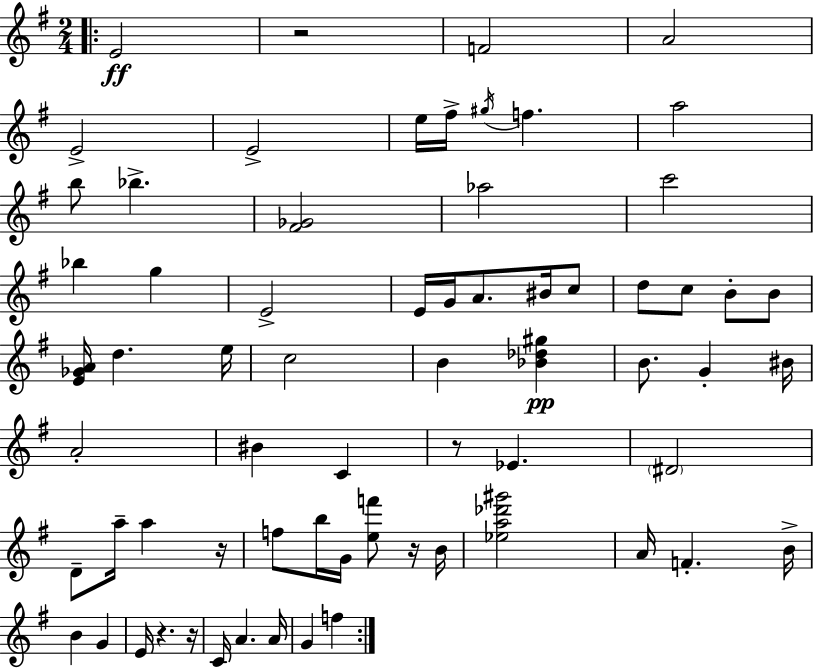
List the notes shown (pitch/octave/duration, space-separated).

E4/h R/h F4/h A4/h E4/h E4/h E5/s F#5/s {G#5/s} F5/q. A5/h B5/e Bb5/q. [F#4,Gb4]/h Ab5/h C6/h Bb5/q G5/q E4/h E4/s G4/s A4/e. B#4/s C5/e D5/e C5/e B4/e B4/e [E4,Gb4,A4]/s D5/q. E5/s C5/h B4/q [Bb4,Db5,G#5]/q B4/e. G4/q B#4/s A4/h B#4/q C4/q R/e Eb4/q. D#4/h D4/e A5/s A5/q R/s F5/e B5/s G4/s [E5,F6]/e R/s B4/s [Eb5,A5,Db6,G#6]/h A4/s F4/q. B4/s B4/q G4/q E4/s R/q. R/s C4/s A4/q. A4/s G4/q F5/q